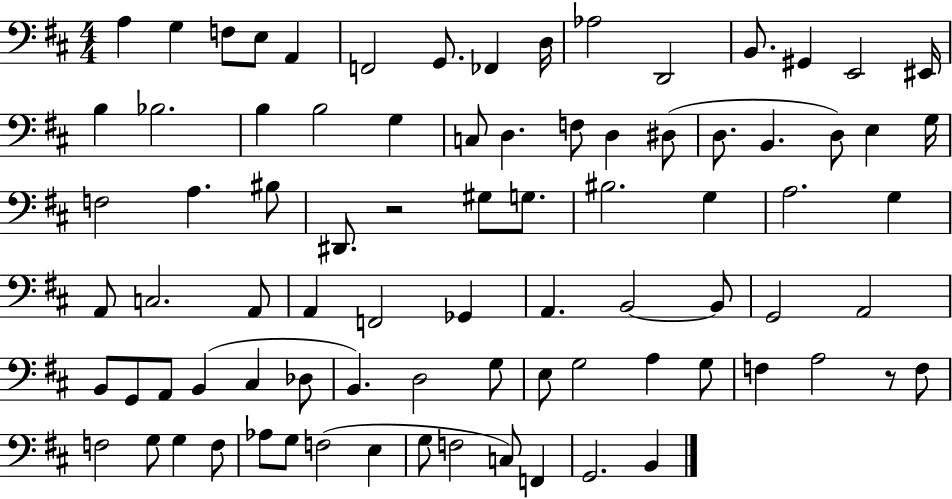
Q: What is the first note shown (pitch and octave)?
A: A3